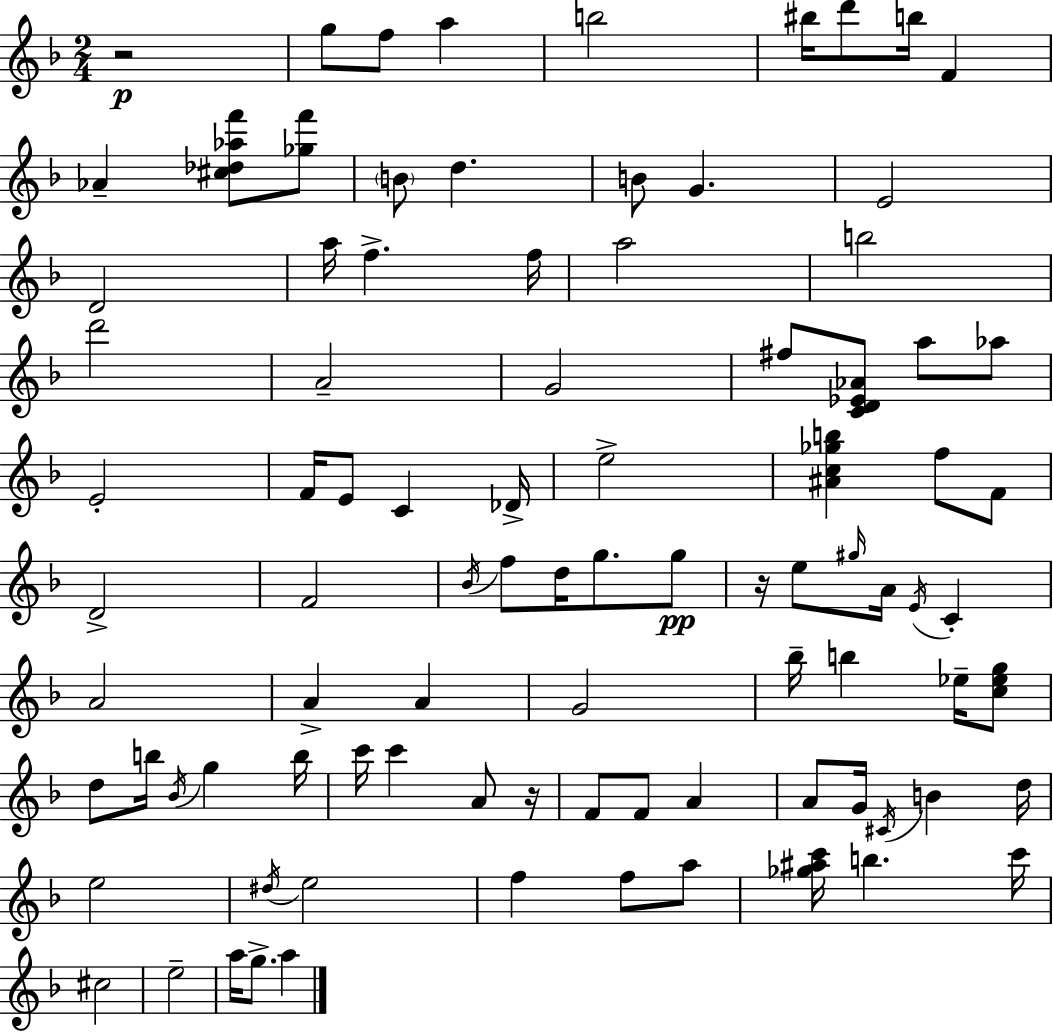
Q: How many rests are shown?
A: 3